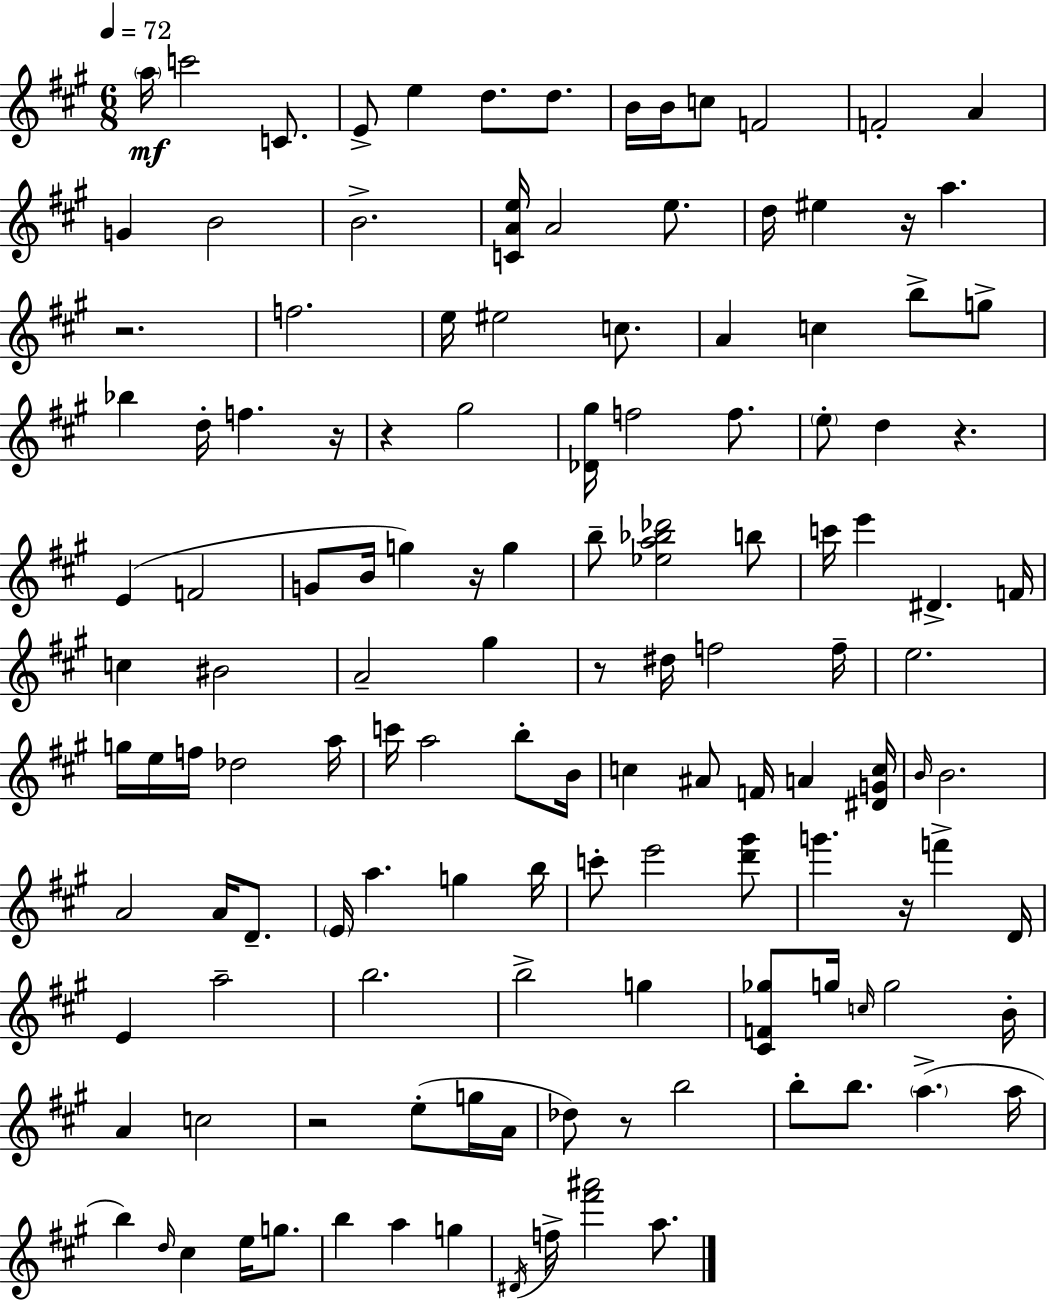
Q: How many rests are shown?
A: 10